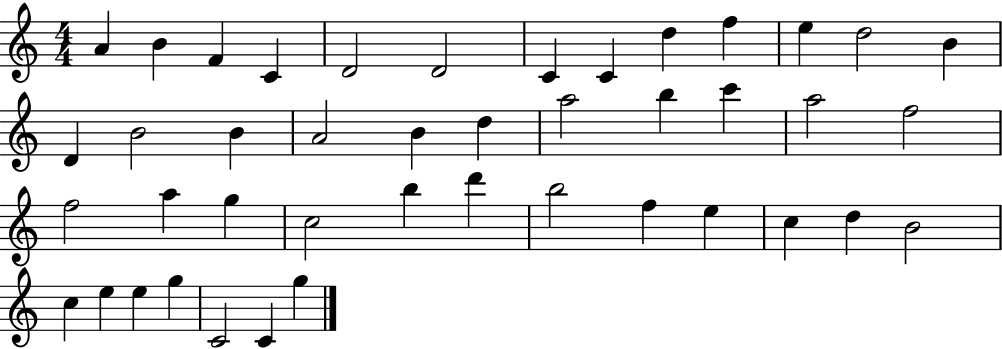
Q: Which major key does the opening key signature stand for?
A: C major